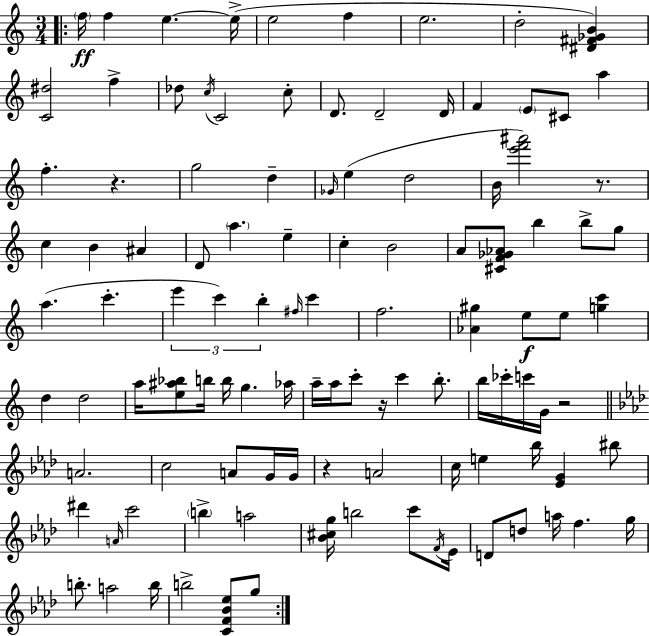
F5/s F5/q E5/q. E5/s E5/h F5/q E5/h. D5/h [D#4,F#4,Gb4,B4]/q [C4,D#5]/h F5/q Db5/e {C5/s} C4/h C5/e D4/e. D4/h D4/s F4/q E4/e C#4/e A5/q F5/q. R/q. G5/h D5/q {Gb4/s} E5/q D5/h B4/s [E6,F6,A#6]/h R/e. C5/q B4/q A#4/q D4/e A5/q. E5/q C5/q B4/h A4/e [C#4,F4,Gb4,Ab4]/e B5/q B5/e G5/e A5/q. C6/q. 3(E6/q C6/q B5/q) {F#5/s} C6/q F5/h. [Ab4,G#5]/q E5/e E5/e [G5,C6]/q D5/q D5/h A5/s [E5,A#5,Bb5]/e B5/s B5/s G5/q. Ab5/s A5/s A5/s C6/e R/s C6/q B5/e. B5/s Cb6/s C6/s G4/s R/h A4/h. C5/h A4/e G4/s G4/s R/q A4/h C5/s E5/q Bb5/s [Eb4,G4]/q B#5/e D#6/q {A4/s} C6/h B5/q A5/h [Bb4,C#5,G5]/s B5/h C6/e {F4/s} Eb4/s D4/e D5/e A5/s F5/q. G5/s B5/e. A5/h B5/s B5/h [C4,F4,Bb4,Eb5]/e G5/e